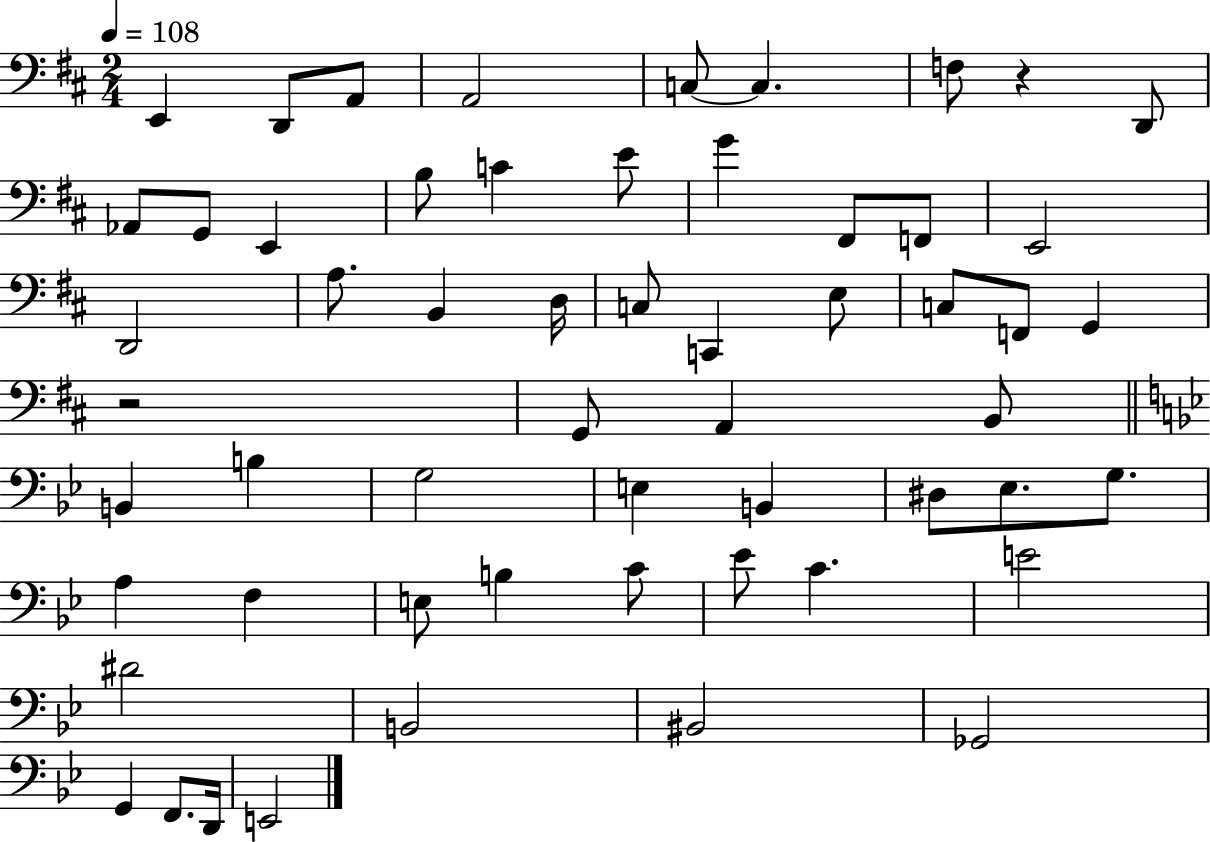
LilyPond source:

{
  \clef bass
  \numericTimeSignature
  \time 2/4
  \key d \major
  \tempo 4 = 108
  e,4 d,8 a,8 | a,2 | c8~ c4. | f8 r4 d,8 | \break aes,8 g,8 e,4 | b8 c'4 e'8 | g'4 fis,8 f,8 | e,2 | \break d,2 | a8. b,4 d16 | c8 c,4 e8 | c8 f,8 g,4 | \break r2 | g,8 a,4 b,8 | \bar "||" \break \key g \minor b,4 b4 | g2 | e4 b,4 | dis8 ees8. g8. | \break a4 f4 | e8 b4 c'8 | ees'8 c'4. | e'2 | \break dis'2 | b,2 | bis,2 | ges,2 | \break g,4 f,8. d,16 | e,2 | \bar "|."
}